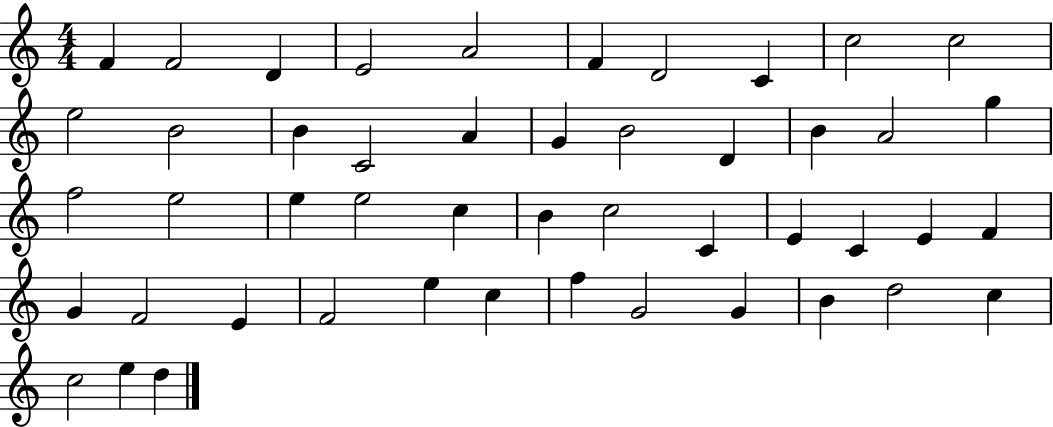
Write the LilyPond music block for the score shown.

{
  \clef treble
  \numericTimeSignature
  \time 4/4
  \key c \major
  f'4 f'2 d'4 | e'2 a'2 | f'4 d'2 c'4 | c''2 c''2 | \break e''2 b'2 | b'4 c'2 a'4 | g'4 b'2 d'4 | b'4 a'2 g''4 | \break f''2 e''2 | e''4 e''2 c''4 | b'4 c''2 c'4 | e'4 c'4 e'4 f'4 | \break g'4 f'2 e'4 | f'2 e''4 c''4 | f''4 g'2 g'4 | b'4 d''2 c''4 | \break c''2 e''4 d''4 | \bar "|."
}